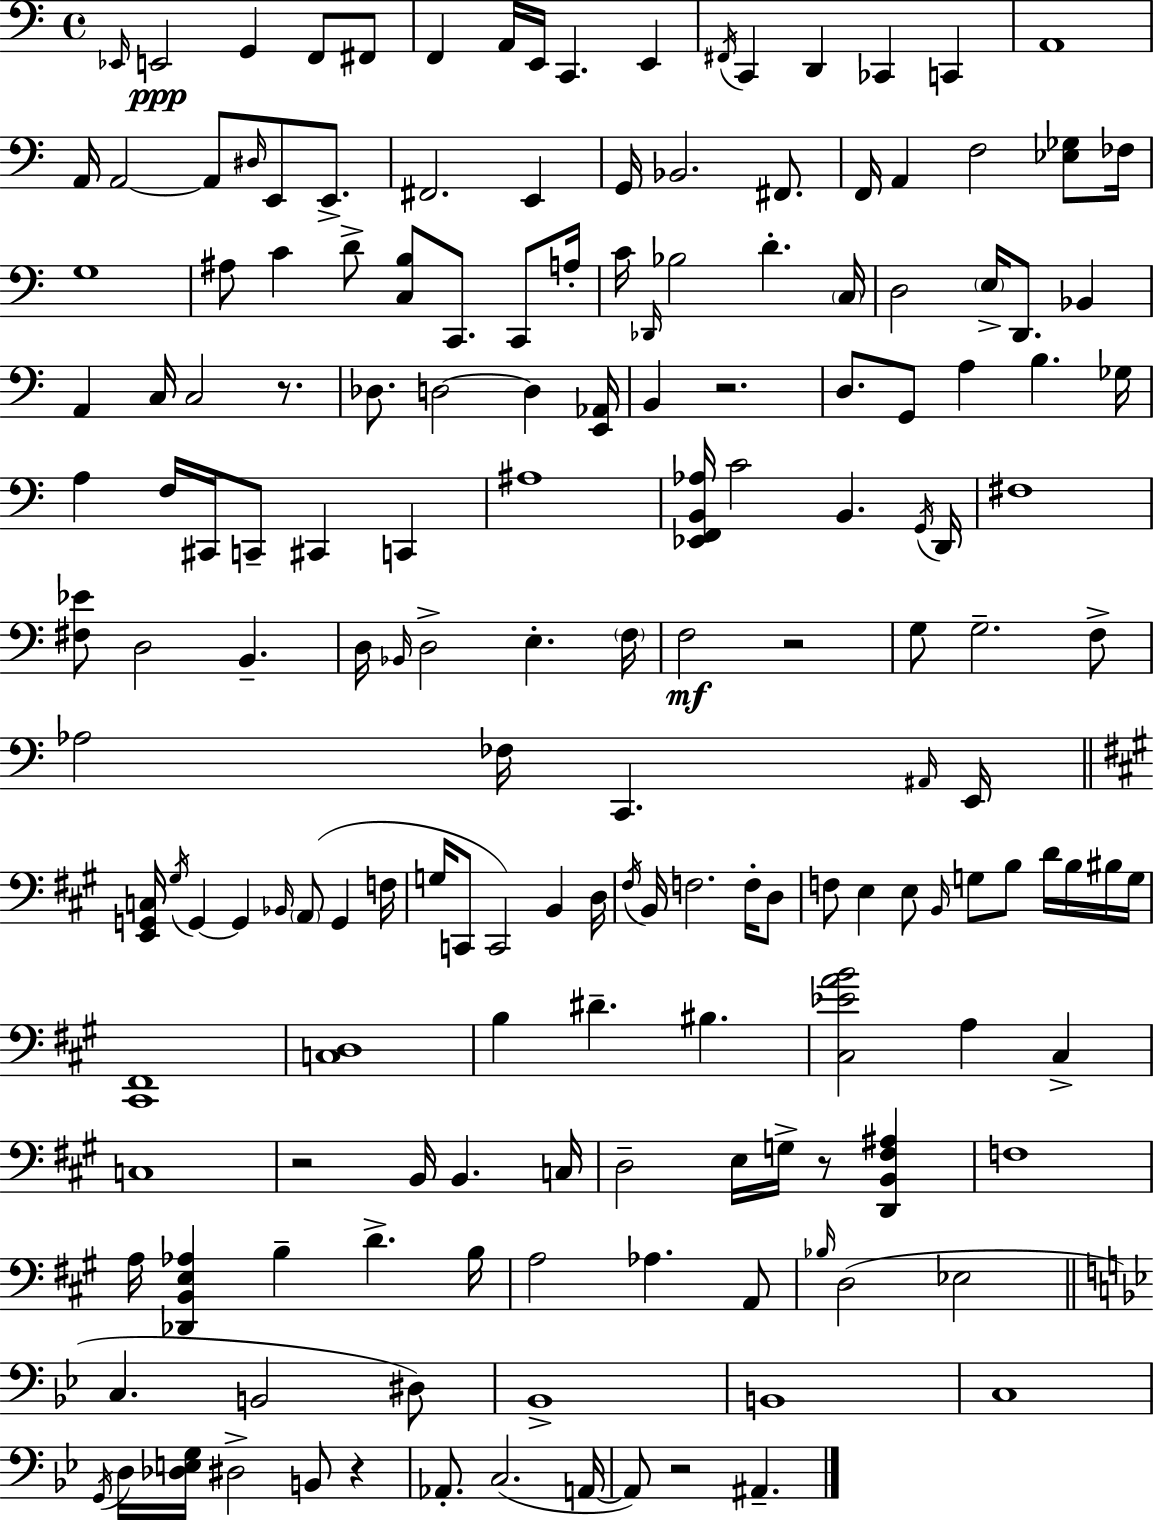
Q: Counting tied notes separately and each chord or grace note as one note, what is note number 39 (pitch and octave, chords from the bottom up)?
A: C2